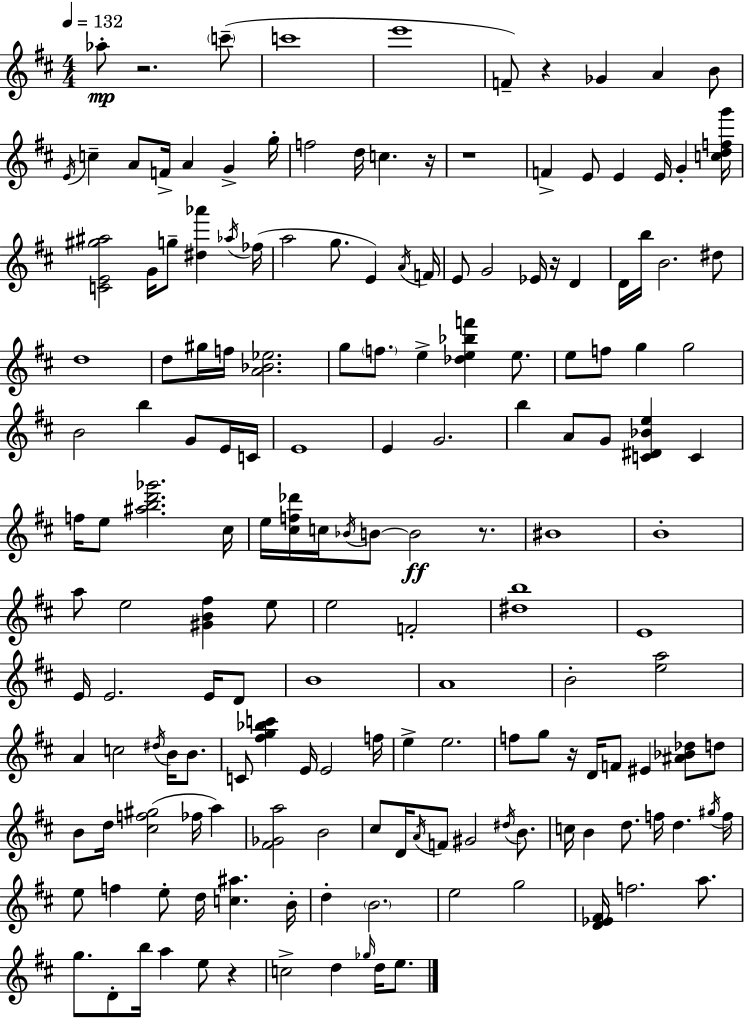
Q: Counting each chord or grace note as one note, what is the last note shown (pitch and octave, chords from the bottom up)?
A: E5